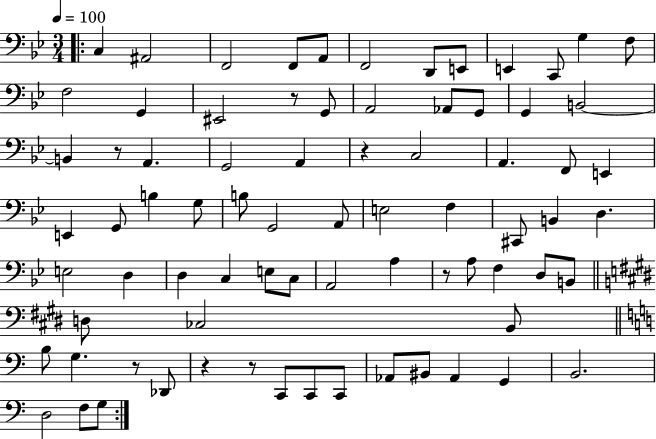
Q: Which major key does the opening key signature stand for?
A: Bb major